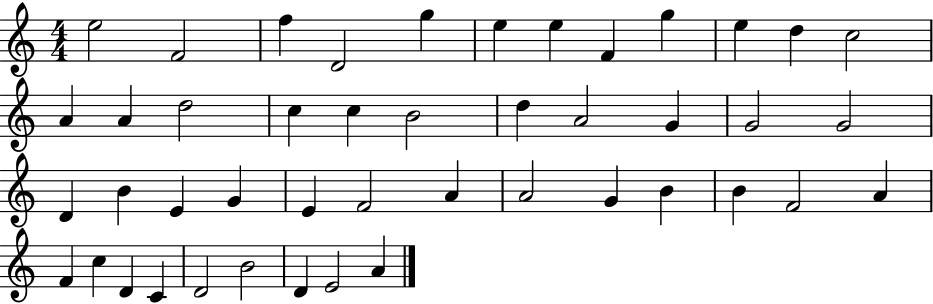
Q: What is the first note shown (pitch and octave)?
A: E5